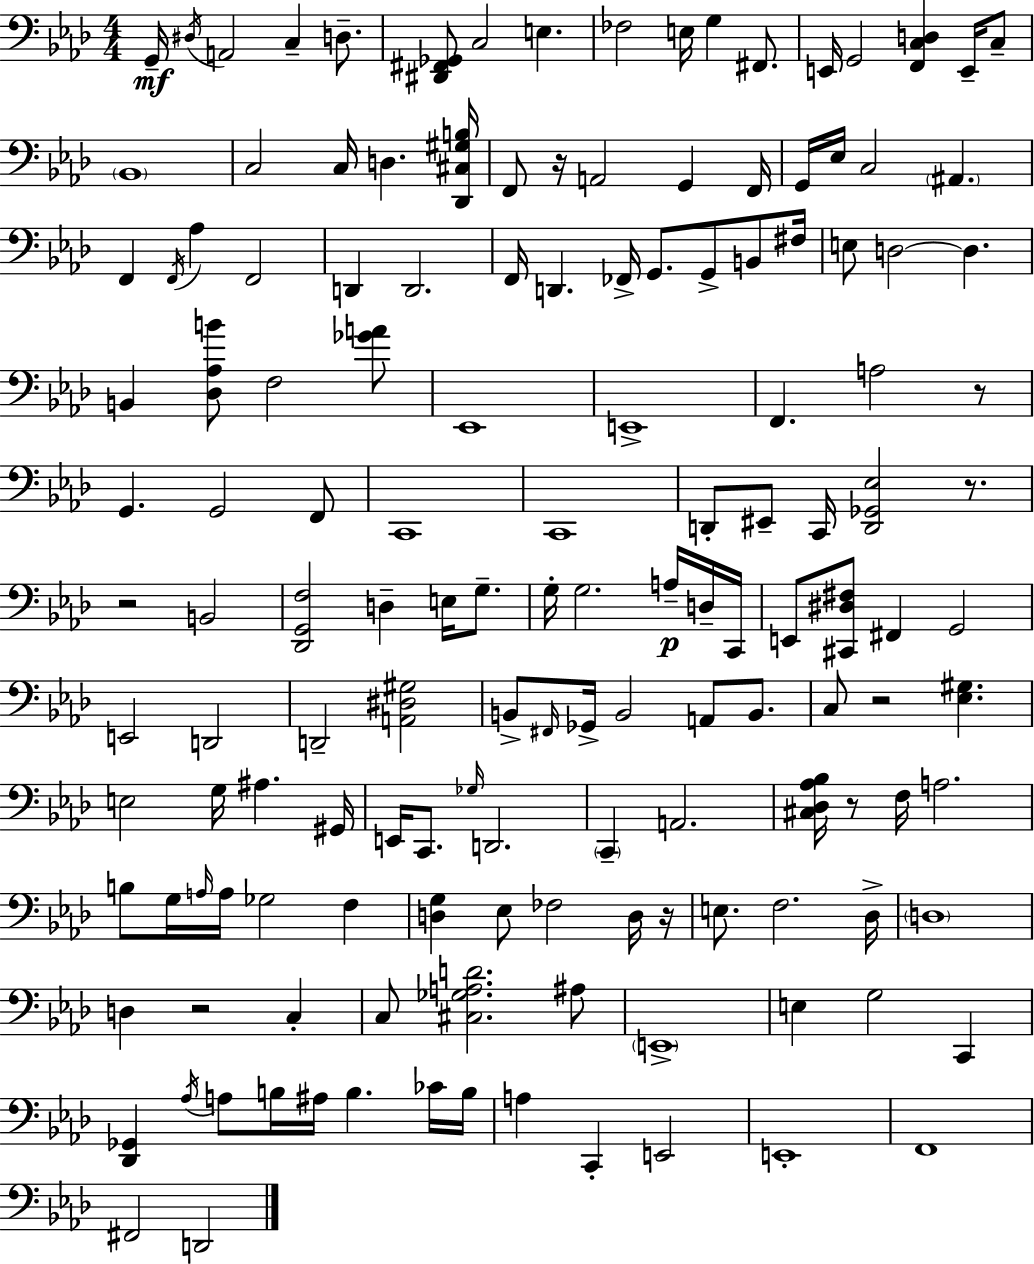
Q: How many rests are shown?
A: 8